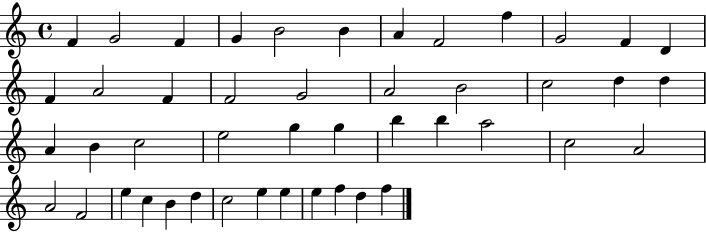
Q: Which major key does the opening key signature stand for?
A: C major